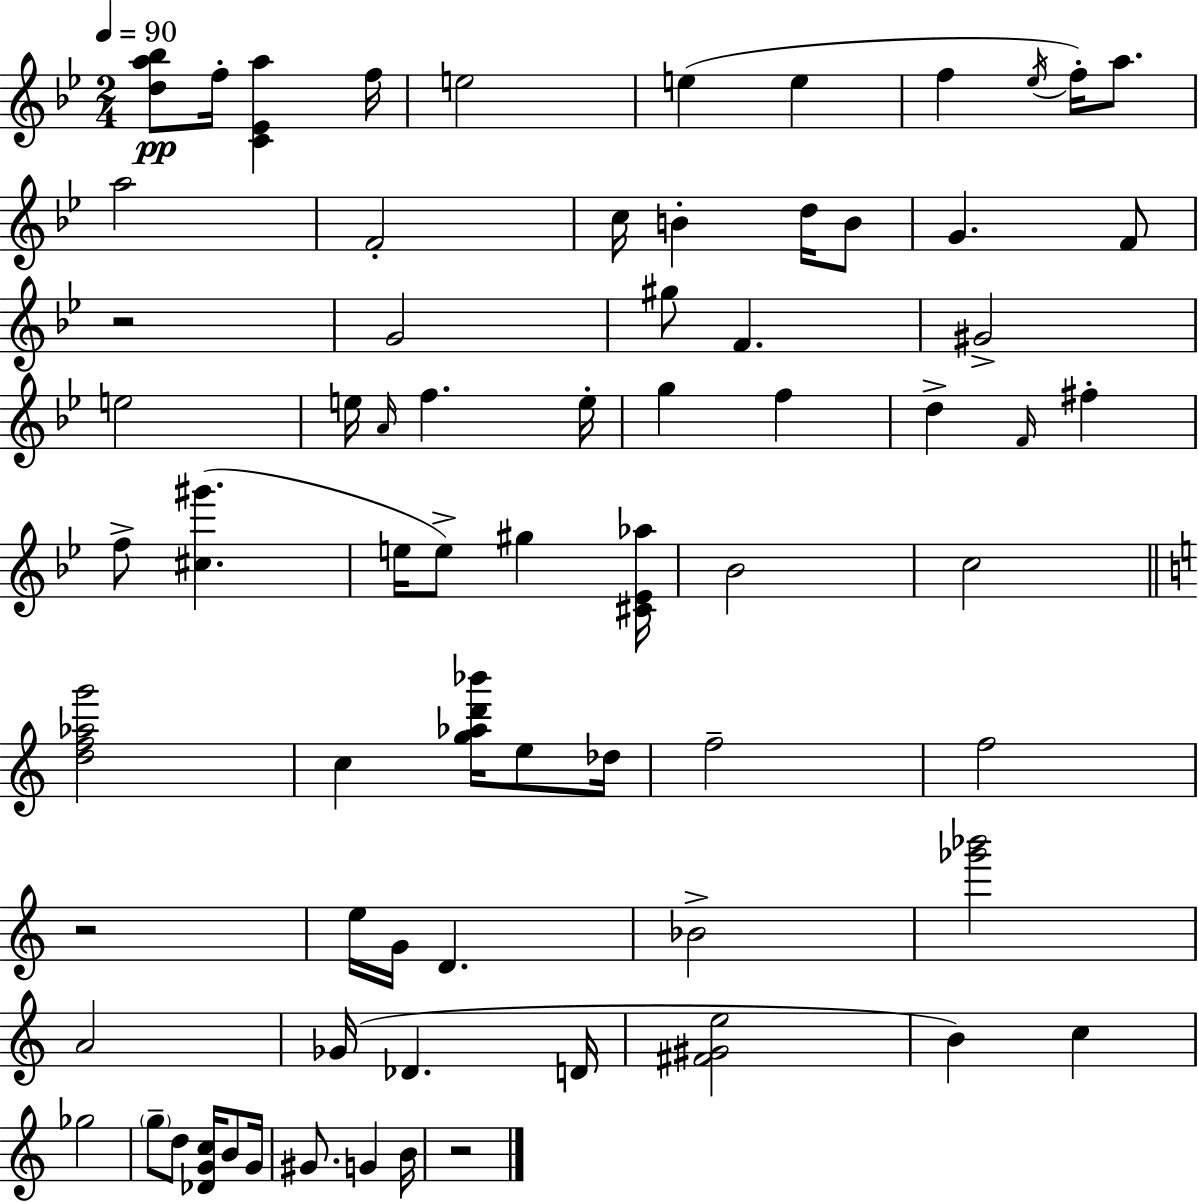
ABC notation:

X:1
T:
M:2/4
L:1/8
Q:1/4=90
K:Bb
!pp![dab] .f/2 [CEa]2 f/2 | =e4 | (=e2 =e2 | f2 {/e/2} .f/2) a3/2 |
a4 | .F4 | c/2 .=B2 d/2 =B | G3 F |
z4 | G4 | ^g F3 | !accent!^G4 |
=e4 | =e/2 {A/2} f3 .=e/2 | g2 f2 | !accent!d2 {F/2} .^f2 |
!accent!f ([^c^g']3 | =e/2 !accent!=e) ^g2 [^C_E_a]/2 | B4 | c4 ||
K:C
[df_ag']4 | c2 [g_ad'_b']/2 e _d/2 | !tenuto!f4 | f4 |
z4 | e/2 G/2 D3 | !accent!_B4 | [_g'_b']4 |
A4 | (_G/2 _D3 =D/2 | [^F^Ge]4 | B2) c2 |
_g4 | !tenuto!g d [_DGc]/2 B G/2 | ^G3/2 =G2 B/2 | z4 |]